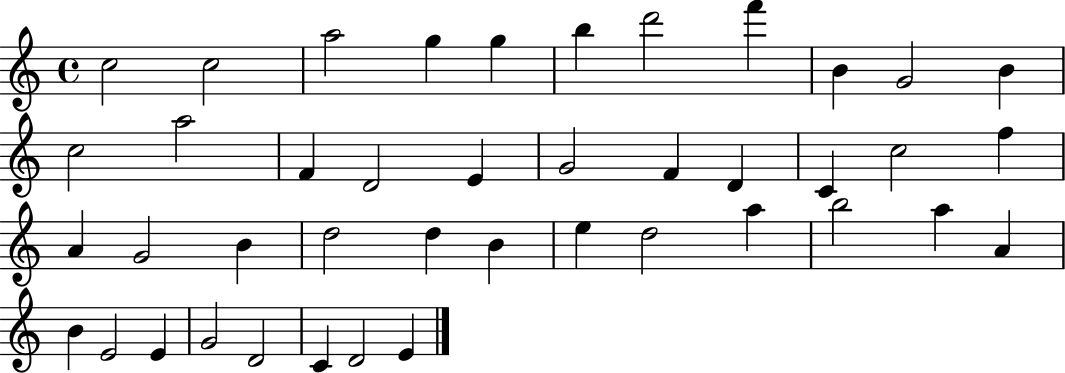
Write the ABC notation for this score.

X:1
T:
M:C
L:1/8
K:C
c4 c4 | a4 g2 g2 | b2 d'4 f'2 | B2 G4 B2 |
c4 a4 | F2 D4 E2 | G4 F2 D2 | C2 c4 f2 |
A2 G4 B2 | d4 d2 B2 | e2 d4 a2 | b4 a2 A2 |
B2 E4 E2 | G4 D4 | C2 D4 E2 |]